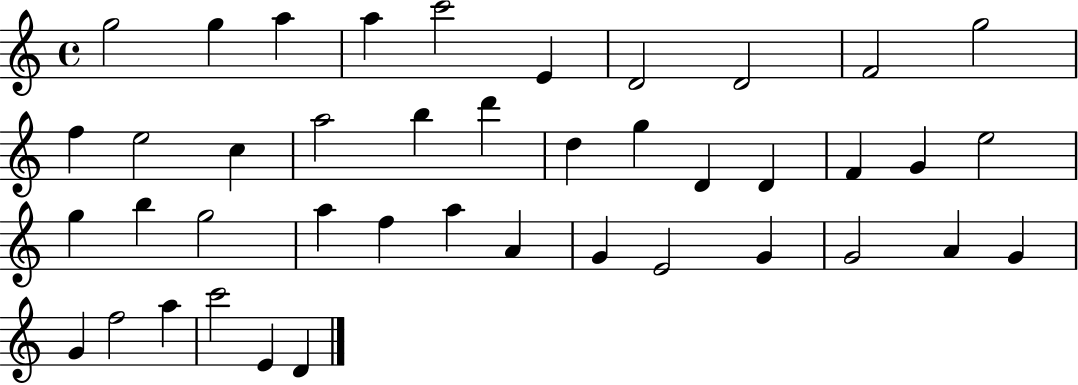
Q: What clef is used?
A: treble